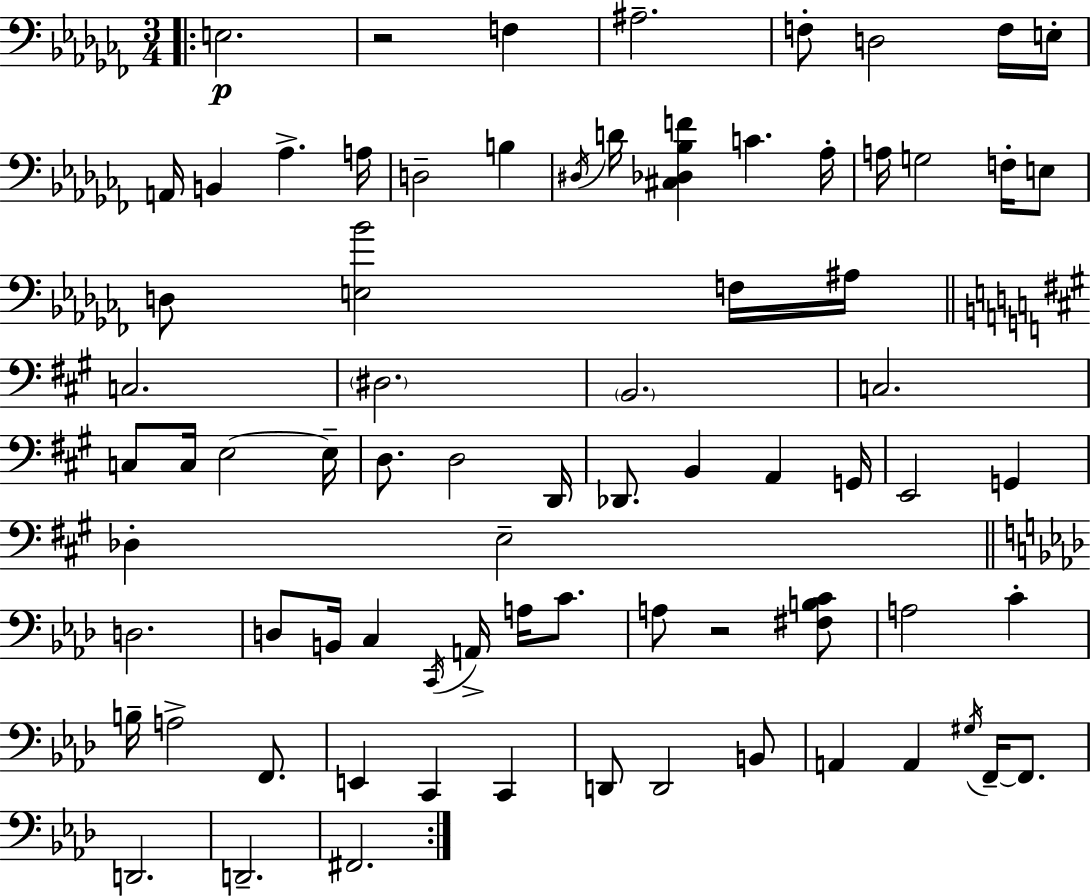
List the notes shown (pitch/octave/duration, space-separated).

E3/h. R/h F3/q A#3/h. F3/e D3/h F3/s E3/s A2/s B2/q Ab3/q. A3/s D3/h B3/q {D#3/s} D4/s [C#3,Db3,Bb3,F4]/q C4/q. Ab3/s A3/s G3/h F3/s E3/e D3/e [E3,Bb4]/h F3/s A#3/s C3/h. D#3/h. B2/h. C3/h. C3/e C3/s E3/h E3/s D3/e. D3/h D2/s Db2/e. B2/q A2/q G2/s E2/h G2/q Db3/q E3/h D3/h. D3/e B2/s C3/q {C2/s} A2/s A3/s C4/e. A3/e R/h [F#3,B3,C4]/e A3/h C4/q B3/s A3/h F2/e. E2/q C2/q C2/q D2/e D2/h B2/e A2/q A2/q {G#3/s} F2/s F2/e. D2/h. D2/h. F#2/h.